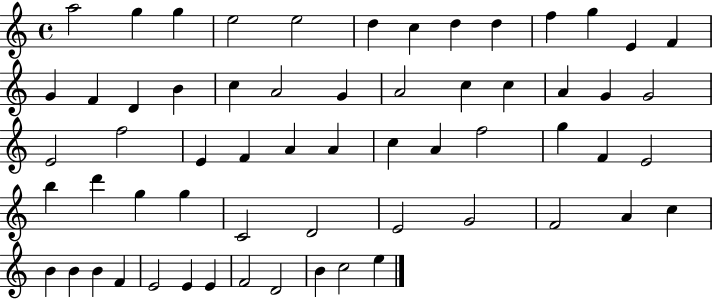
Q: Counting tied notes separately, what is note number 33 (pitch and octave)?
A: C5